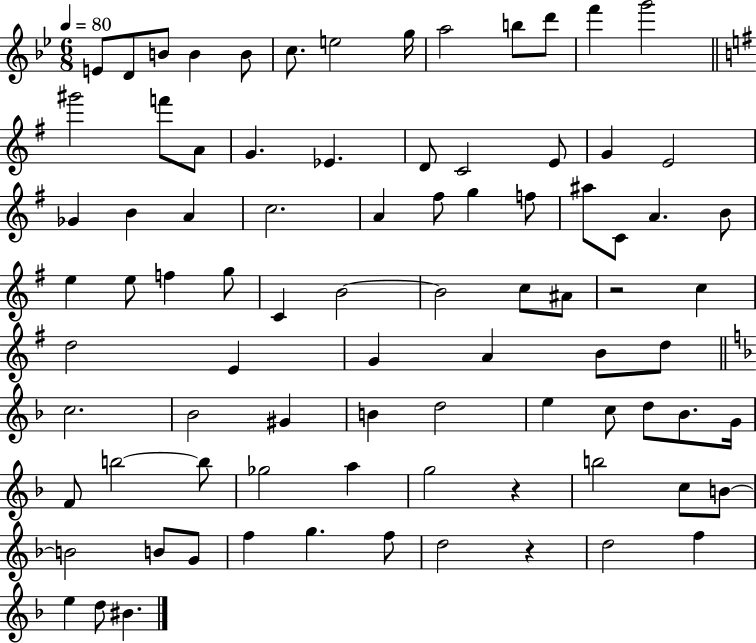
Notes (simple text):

E4/e D4/e B4/e B4/q B4/e C5/e. E5/h G5/s A5/h B5/e D6/e F6/q G6/h G#6/h F6/e A4/e G4/q. Eb4/q. D4/e C4/h E4/e G4/q E4/h Gb4/q B4/q A4/q C5/h. A4/q F#5/e G5/q F5/e A#5/e C4/e A4/q. B4/e E5/q E5/e F5/q G5/e C4/q B4/h B4/h C5/e A#4/e R/h C5/q D5/h E4/q G4/q A4/q B4/e D5/e C5/h. Bb4/h G#4/q B4/q D5/h E5/q C5/e D5/e Bb4/e. G4/s F4/e B5/h B5/e Gb5/h A5/q G5/h R/q B5/h C5/e B4/e B4/h B4/e G4/e F5/q G5/q. F5/e D5/h R/q D5/h F5/q E5/q D5/e B#4/q.